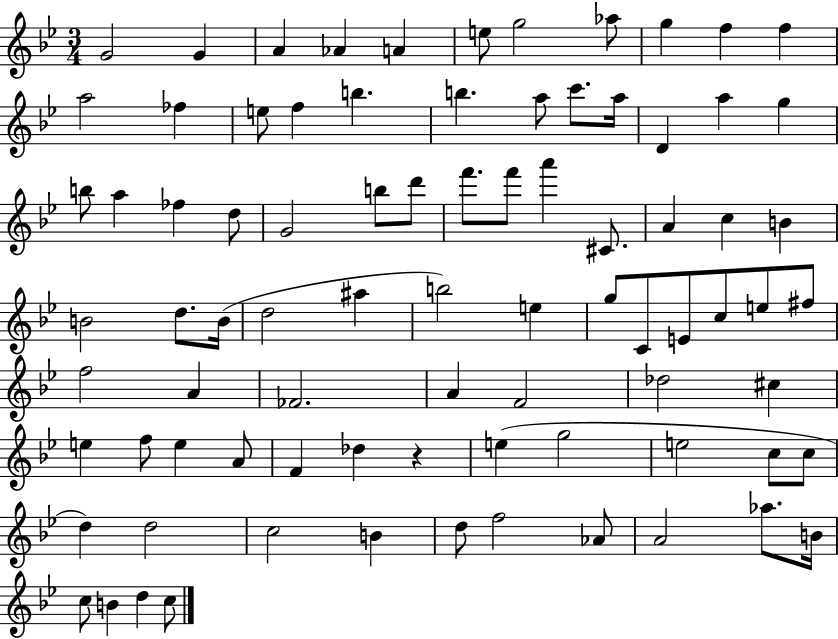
X:1
T:
M:3/4
L:1/8
K:Bb
G4 G2 | A2 _A2 =A2 | =e g4 _a | g2 f2 f2 |
a4 _f2 | =e f2 =b3 | =b3 a c'3/2 a/2 | D2 a2 g2 |
=b a2 _f2 d | G4 =b d' | f'3/2 f' a'2 ^C3/2 | A2 c2 =B2 |
=B4 d3/2 (=B/2 | d4 ^a2 | =b4) =e2 | g C =E c =e ^f |
f4 A2 | _F6 | A2 F4 | _d4 ^c2 |
=e2 f =e2 A | F2 _d2 z2 | (=e2 g4 | =e4 c c |
d2) d4 | c4 =B2 | d f4 _A | A4 _a3/2 =B/2 |
c =B2 d2 c |]